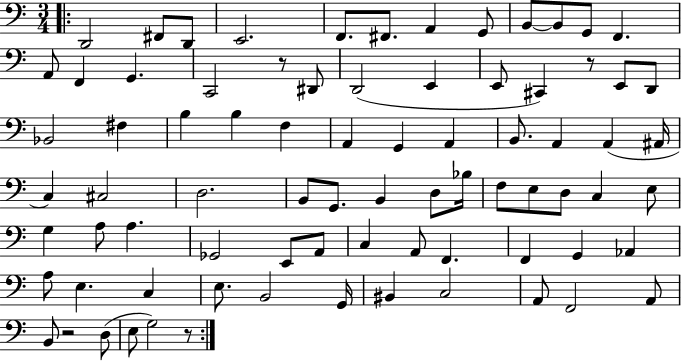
{
  \clef bass
  \numericTimeSignature
  \time 3/4
  \key c \major
  \repeat volta 2 { \bar ".|:" d,2 fis,8 d,8 | e,2. | f,8. fis,8. a,4 g,8 | b,8~ b,8 g,8 f,4. | \break a,8 f,4 g,4. | c,2 r8 dis,8 | d,2( e,4 | e,8 cis,4) r8 e,8 d,8 | \break bes,2 fis4 | b4 b4 f4 | a,4 g,4 a,4 | b,8. a,4 a,4( ais,16 | \break c4) cis2 | d2. | b,8 g,8. b,4 d8 bes16 | f8 e8 d8 c4 e8 | \break g4 a8 a4. | ges,2 e,8 a,8 | c4 a,8 f,4. | f,4 g,4 aes,4 | \break a8 e4. c4 | e8. b,2 g,16 | bis,4 c2 | a,8 f,2 a,8 | \break b,8 r2 d8( | e8 g2) r8 | }
}